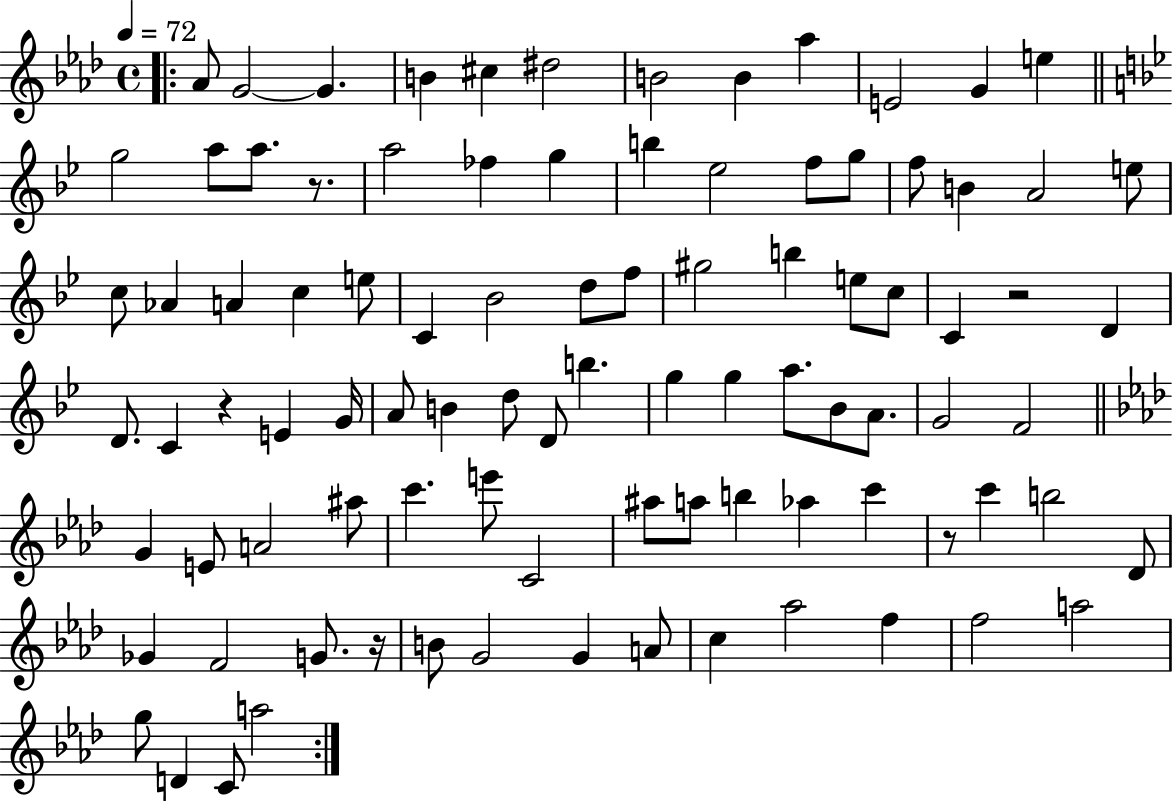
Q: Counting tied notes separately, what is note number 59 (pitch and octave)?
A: E4